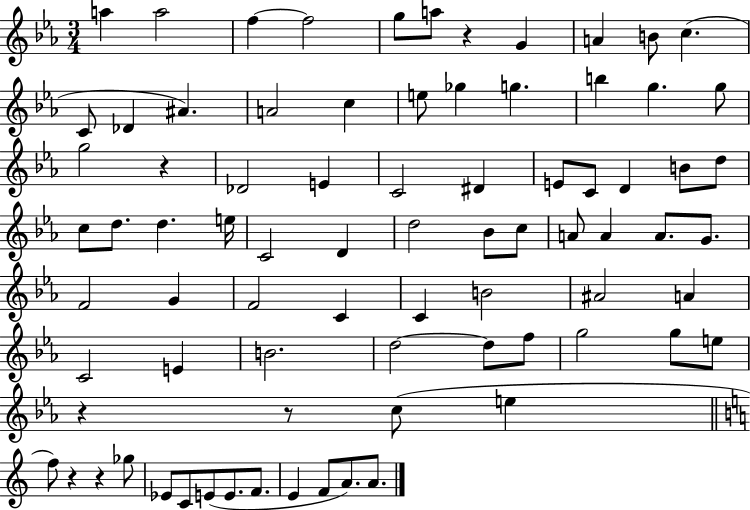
A5/q A5/h F5/q F5/h G5/e A5/e R/q G4/q A4/q B4/e C5/q. C4/e Db4/q A#4/q. A4/h C5/q E5/e Gb5/q G5/q. B5/q G5/q. G5/e G5/h R/q Db4/h E4/q C4/h D#4/q E4/e C4/e D4/q B4/e D5/e C5/e D5/e. D5/q. E5/s C4/h D4/q D5/h Bb4/e C5/e A4/e A4/q A4/e. G4/e. F4/h G4/q F4/h C4/q C4/q B4/h A#4/h A4/q C4/h E4/q B4/h. D5/h D5/e F5/e G5/h G5/e E5/e R/q R/e C5/e E5/q F5/e R/q R/q Gb5/e Eb4/e C4/e E4/e E4/e. F4/e. E4/q F4/e A4/e. A4/e.